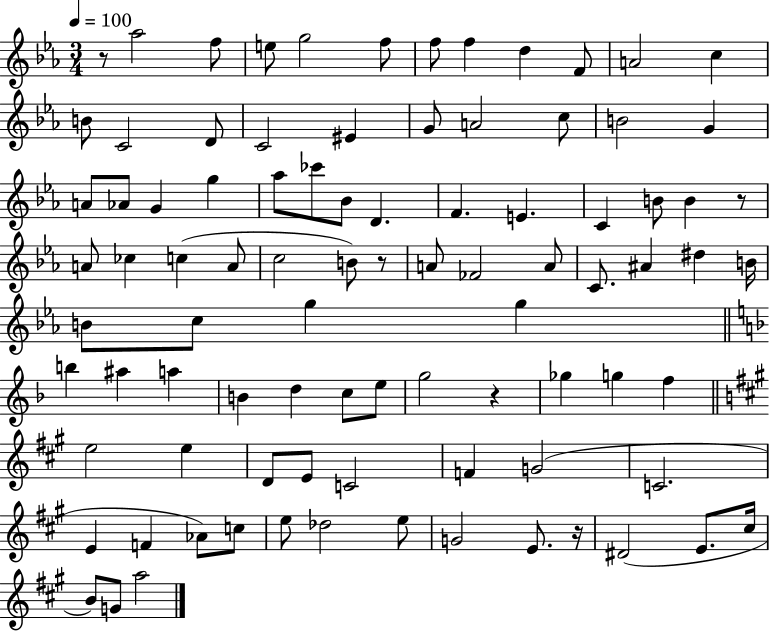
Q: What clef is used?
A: treble